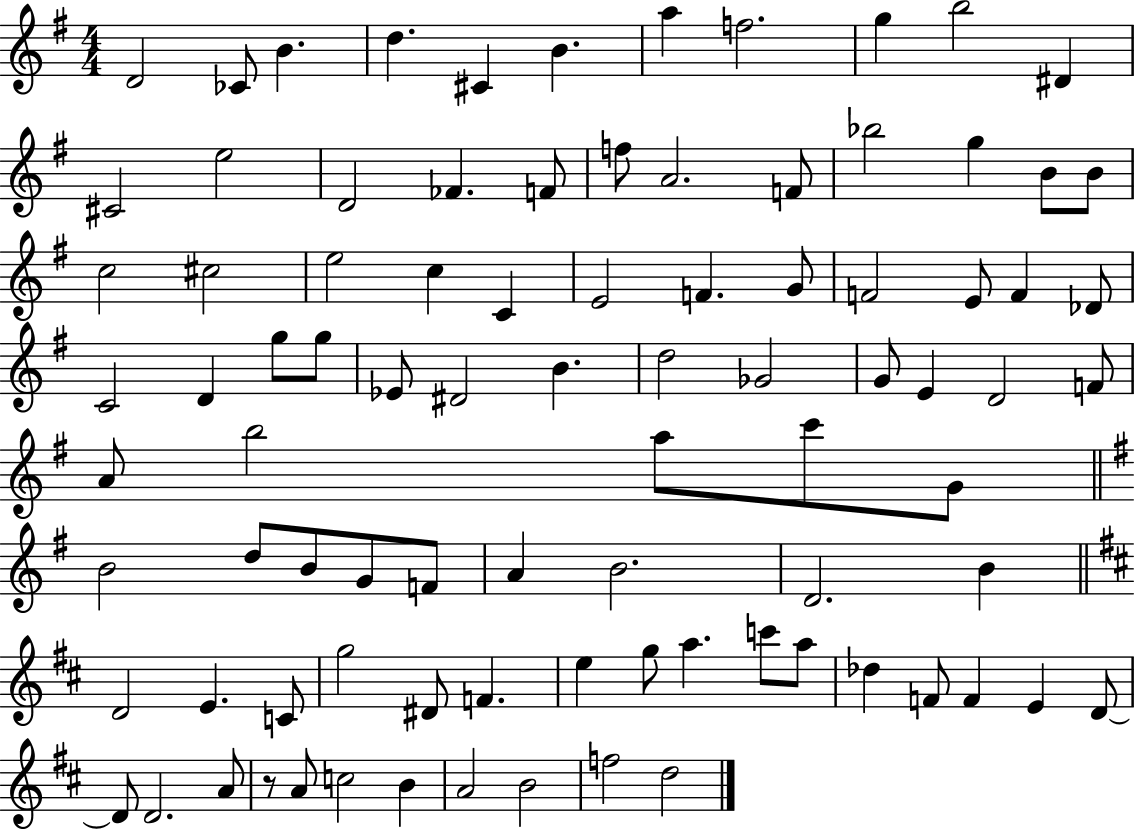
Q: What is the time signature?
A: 4/4